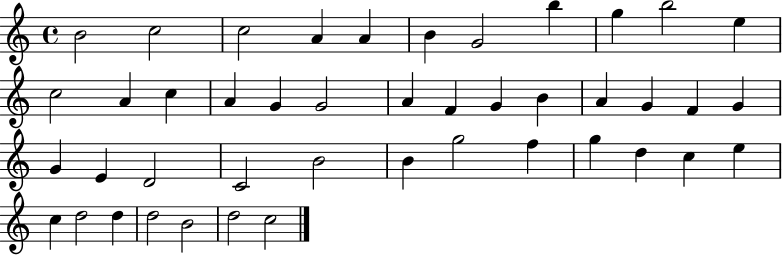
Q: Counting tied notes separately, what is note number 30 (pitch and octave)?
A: B4